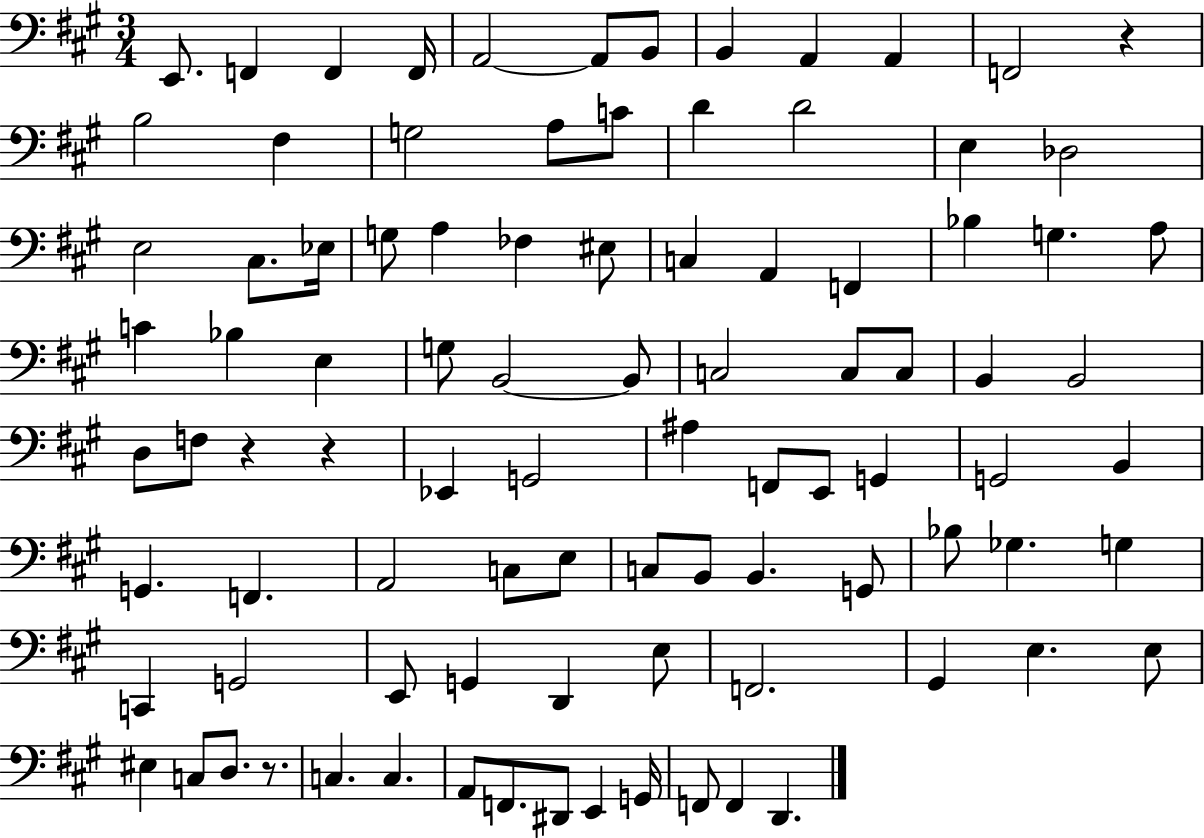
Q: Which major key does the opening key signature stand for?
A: A major